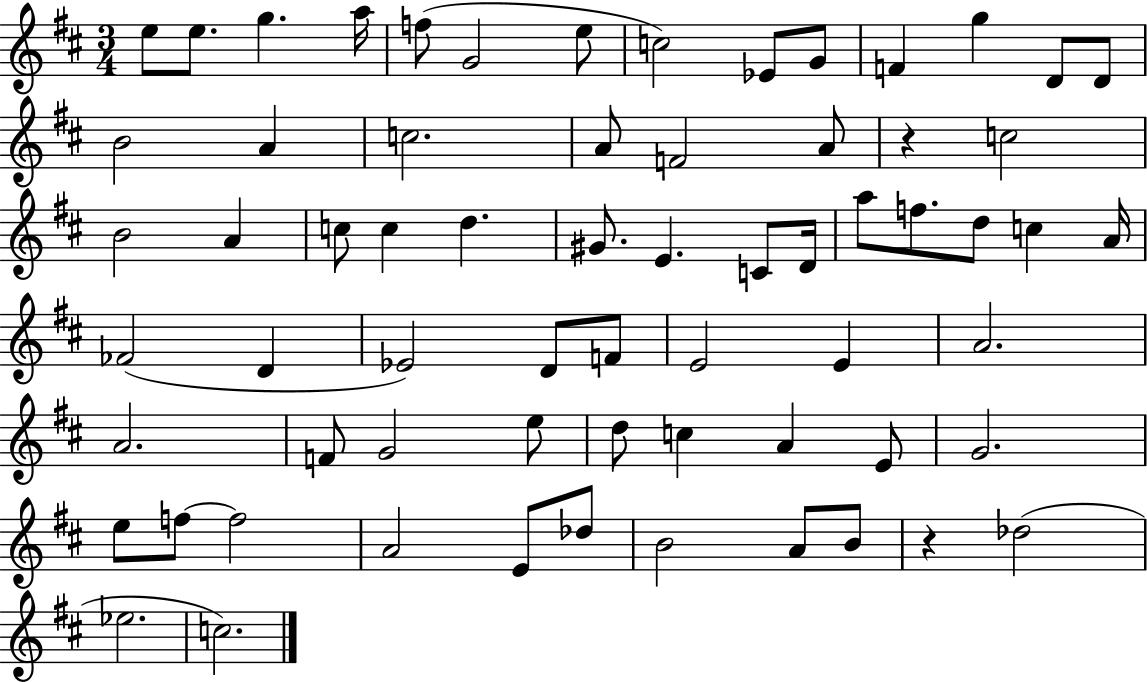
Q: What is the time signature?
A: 3/4